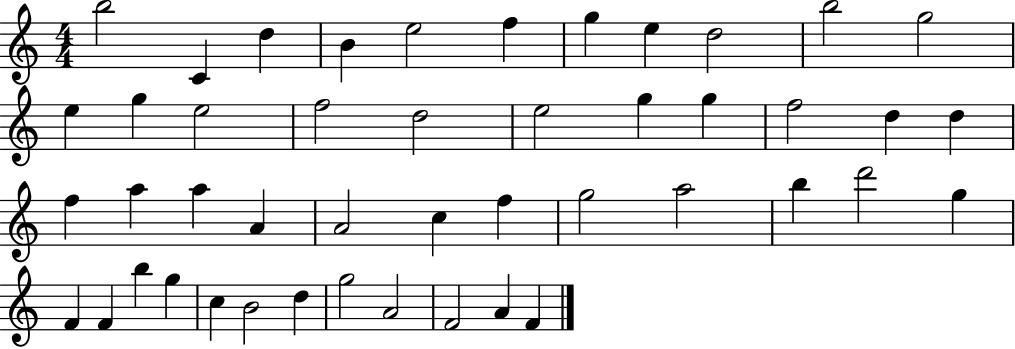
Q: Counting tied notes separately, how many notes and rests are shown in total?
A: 46